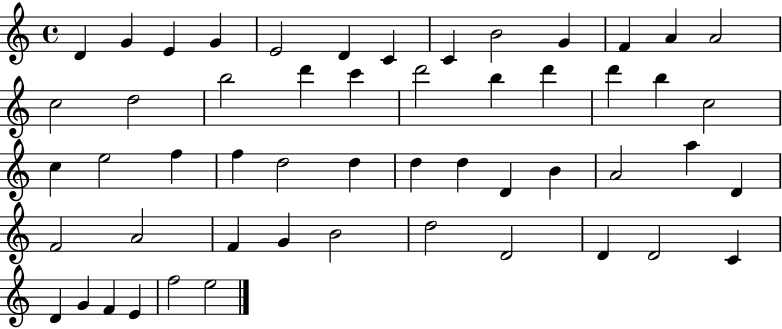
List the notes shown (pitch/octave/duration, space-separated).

D4/q G4/q E4/q G4/q E4/h D4/q C4/q C4/q B4/h G4/q F4/q A4/q A4/h C5/h D5/h B5/h D6/q C6/q D6/h B5/q D6/q D6/q B5/q C5/h C5/q E5/h F5/q F5/q D5/h D5/q D5/q D5/q D4/q B4/q A4/h A5/q D4/q F4/h A4/h F4/q G4/q B4/h D5/h D4/h D4/q D4/h C4/q D4/q G4/q F4/q E4/q F5/h E5/h